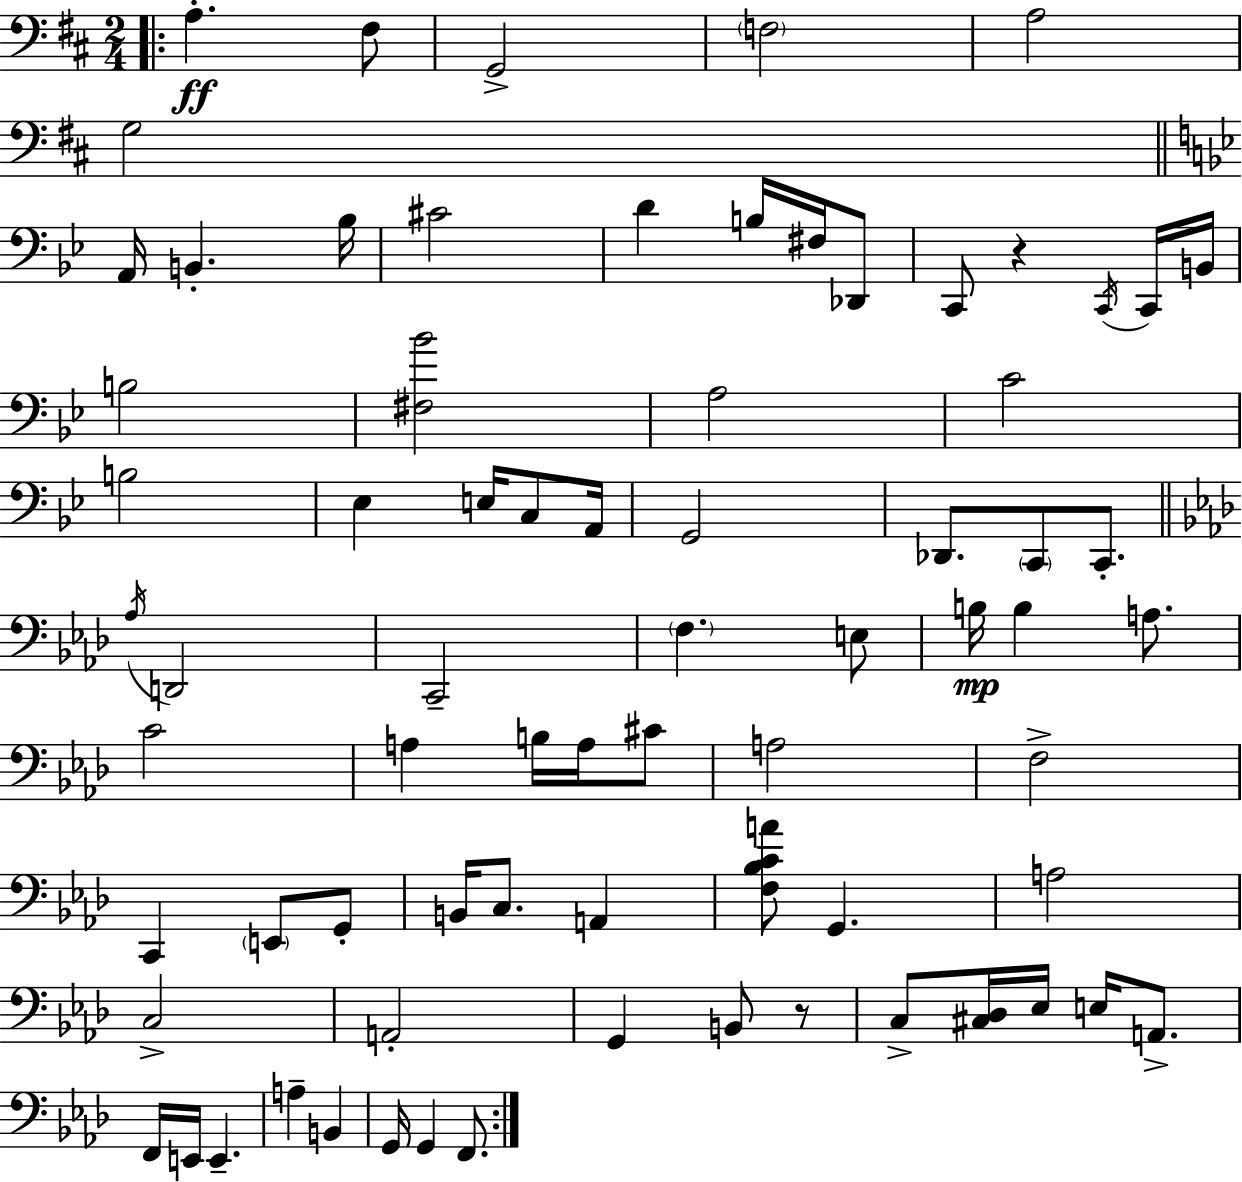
A3/q. F#3/e G2/h F3/h A3/h G3/h A2/s B2/q. Bb3/s C#4/h D4/q B3/s F#3/s Db2/e C2/e R/q {C2/s} C2/s B2/s B3/h [F#3,Bb4]/h A3/h C4/h B3/h Eb3/q E3/s C3/e A2/s G2/h Db2/e. C2/e C2/e. {Ab3/s} D2/h C2/h F3/q. E3/e B3/s B3/q A3/e. C4/h A3/q B3/s A3/s C#4/e A3/h F3/h C2/q E2/e G2/e B2/s C3/e. A2/q [F3,Bb3,C4,A4]/e G2/q. A3/h C3/h A2/h G2/q B2/e R/e C3/e [C#3,Db3]/s Eb3/s E3/s A2/e. F2/s E2/s E2/q. A3/q B2/q G2/s G2/q F2/e.